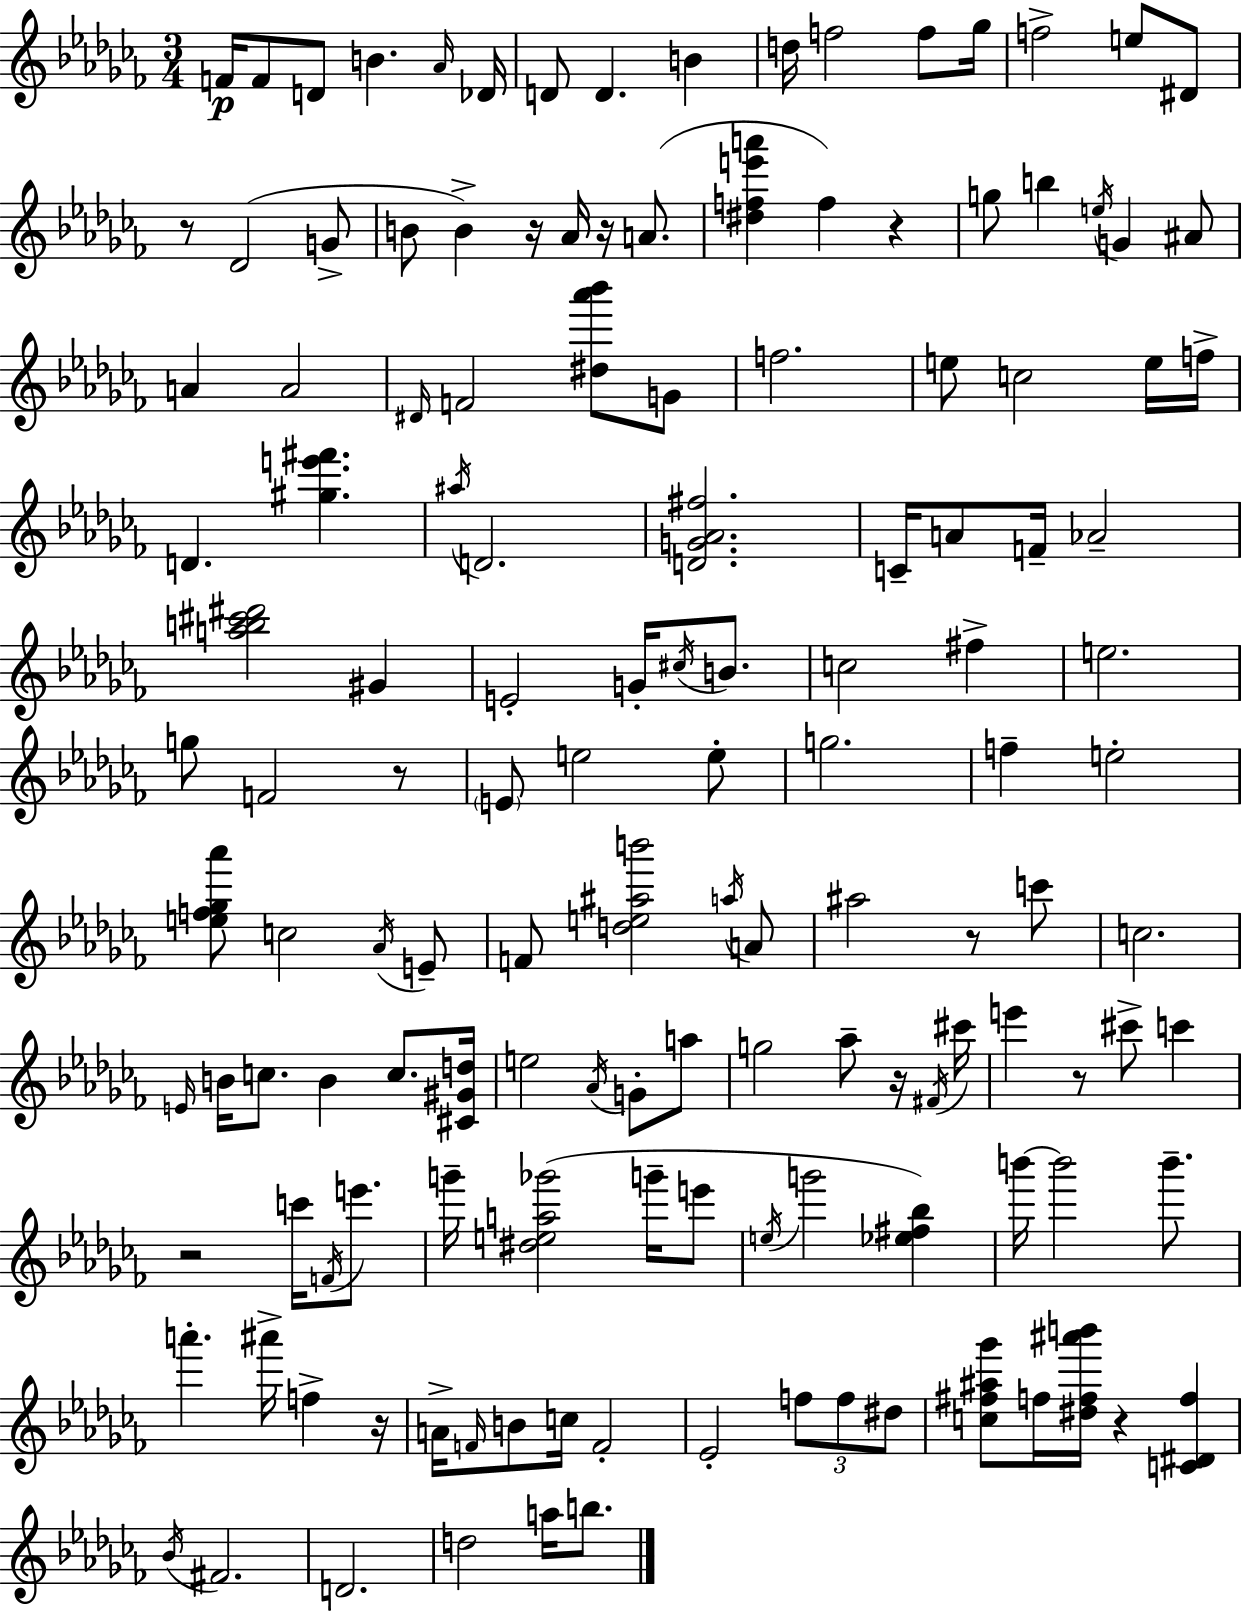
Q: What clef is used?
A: treble